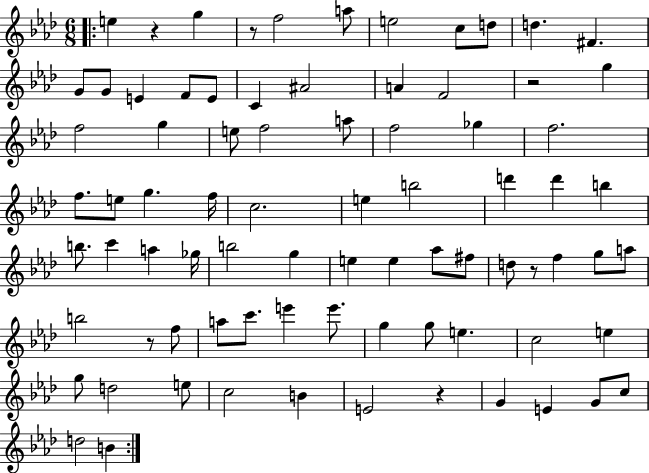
X:1
T:
M:6/8
L:1/8
K:Ab
|: =e2 z2 g2 | z f4 =a | =e4 c =d | =d3 ^F3 |
G G =E2 F =E | C2 ^A4 | =A2 F4 | z4 g2 |
f4 g2 | =e f4 =a | f4 _g2 | f6 |
f3/2 =e g3 f/2 | c6 | =e2 =b4 | =d'2 =d'2 =b2 |
=b3/2 c'2 =a2 _g/2 | =b4 g2 | =e2 =e2 a ^f | =d z f2 g =a |
=b4 z f | =a c'3/2 =e'2 =e'3/2 | g2 g =e3 | c4 =e2 |
g =d4 =e | c4 =B2 | =E4 z2 | G2 =E2 G c |
=d4 =B2 :|